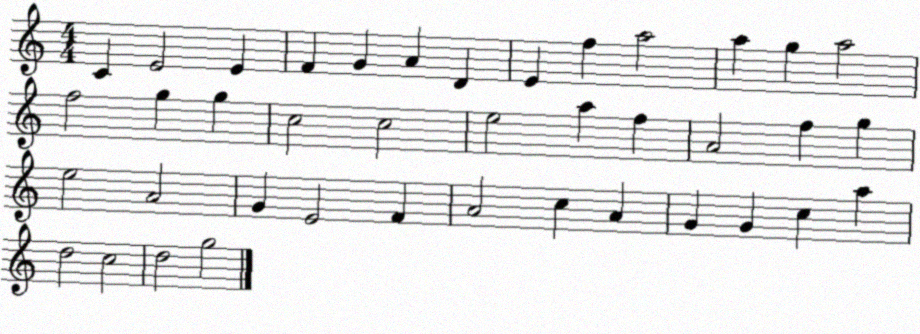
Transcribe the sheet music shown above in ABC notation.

X:1
T:
M:4/4
L:1/8
K:C
C2 E4 E2 | F2 G2 A2 D2 | E2 f2 a4 | a2 g2 a4 |
f4 g2 g2 | c4 c4 | e4 a2 f2 | A4 f2 g2 |
e4 A4 | G2 E4 F2 | A4 c2 A2 | G2 G2 c2 a2 |
d4 c4 | d4 g4 |]